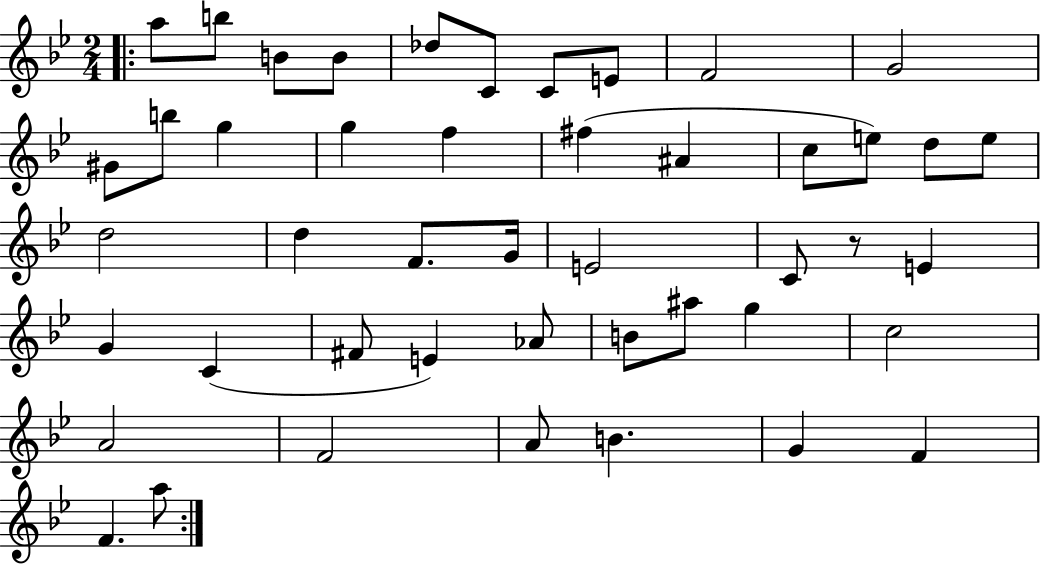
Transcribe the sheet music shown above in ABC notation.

X:1
T:
M:2/4
L:1/8
K:Bb
|: a =b =B =B | _d C C =E | F4 | G4 |
^G =b =g2 | g2 f2 | (^f2 ^A2 | c =e) d =e |
d4 | d2 F3/2 G/2 | =E4 | C z =E2 |
G2 (C2 | ^F =E2) _A | =B ^a g2 | c4 |
A4 | F4 | A =B3 | G2 F2 |
F3 a :|